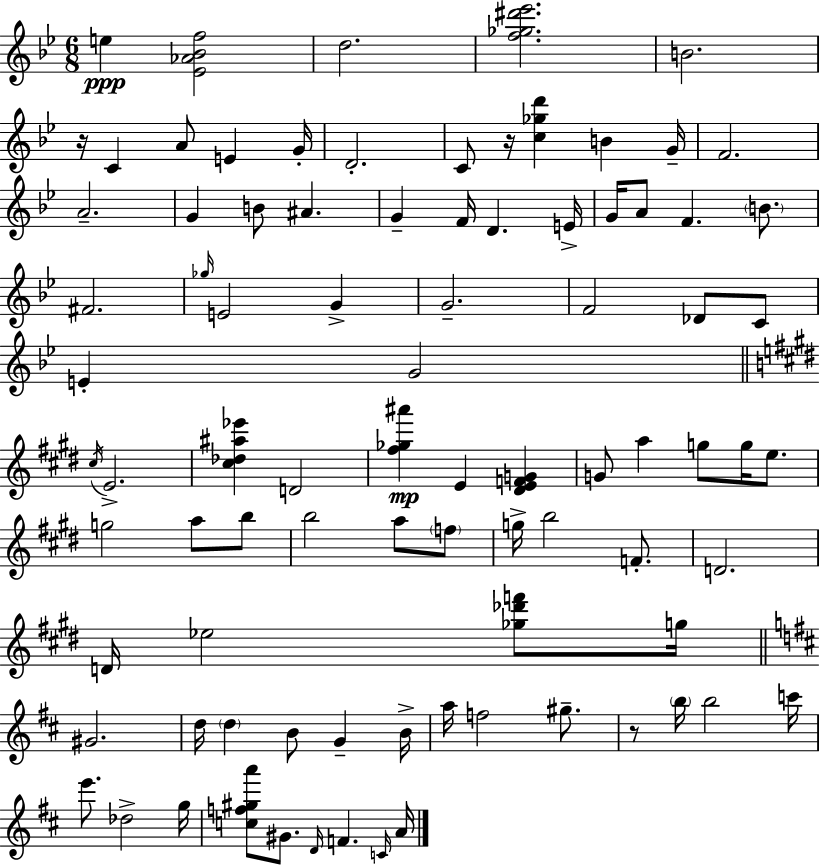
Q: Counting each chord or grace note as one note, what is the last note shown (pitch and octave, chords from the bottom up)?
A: A4